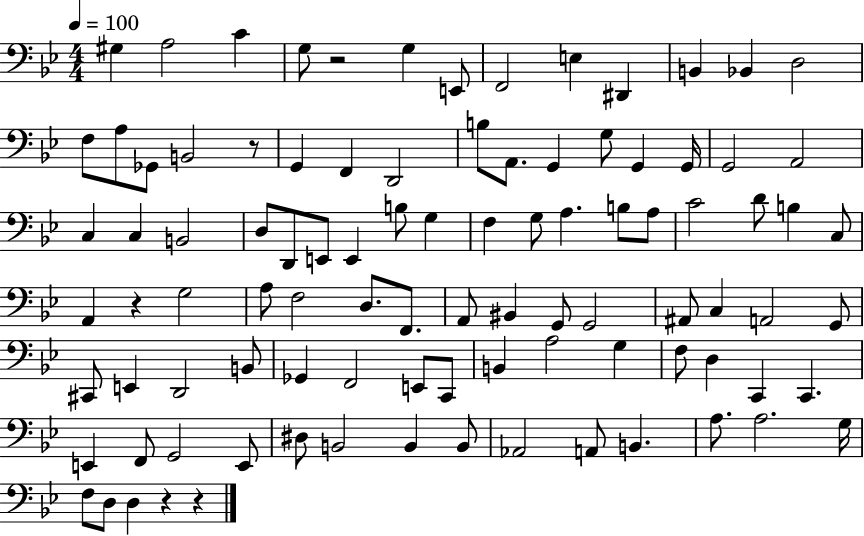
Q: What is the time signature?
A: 4/4